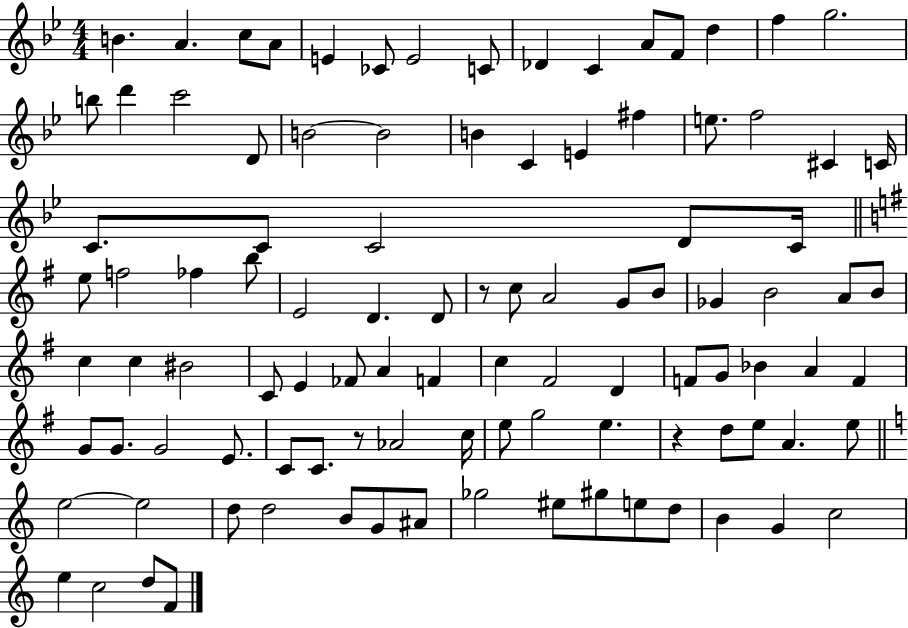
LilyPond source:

{
  \clef treble
  \numericTimeSignature
  \time 4/4
  \key bes \major
  b'4. a'4. c''8 a'8 | e'4 ces'8 e'2 c'8 | des'4 c'4 a'8 f'8 d''4 | f''4 g''2. | \break b''8 d'''4 c'''2 d'8 | b'2~ b'2 | b'4 c'4 e'4 fis''4 | e''8. f''2 cis'4 c'16 | \break c'8. c'8 c'2 d'8 c'16 | \bar "||" \break \key g \major e''8 f''2 fes''4 b''8 | e'2 d'4. d'8 | r8 c''8 a'2 g'8 b'8 | ges'4 b'2 a'8 b'8 | \break c''4 c''4 bis'2 | c'8 e'4 fes'8 a'4 f'4 | c''4 fis'2 d'4 | f'8 g'8 bes'4 a'4 f'4 | \break g'8 g'8. g'2 e'8. | c'8 c'8. r8 aes'2 c''16 | e''8 g''2 e''4. | r4 d''8 e''8 a'4. e''8 | \break \bar "||" \break \key a \minor e''2~ e''2 | d''8 d''2 b'8 g'8 ais'8 | ges''2 eis''8 gis''8 e''8 d''8 | b'4 g'4 c''2 | \break e''4 c''2 d''8 f'8 | \bar "|."
}